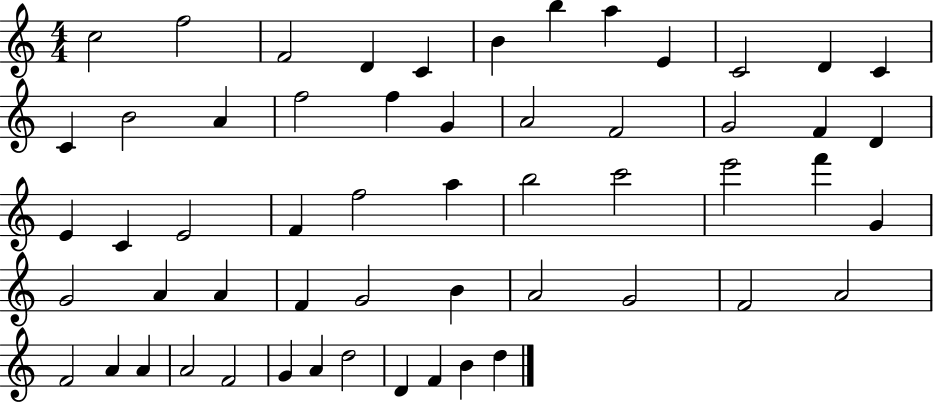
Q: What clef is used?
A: treble